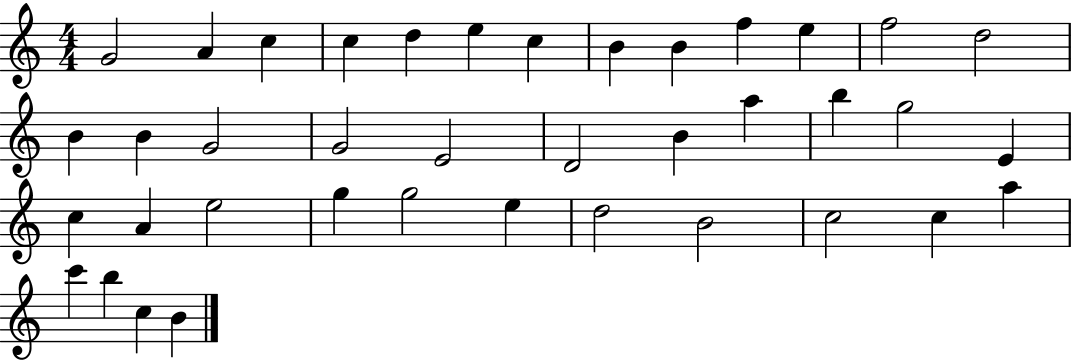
X:1
T:
M:4/4
L:1/8
K:C
G4 A2 c2 | c2 d2 e2 c2 | B2 B2 f2 e2 | f4 d4 |
B2 B2 G4 | G4 E4 | D4 B2 a2 | b2 g4 E2 |
c2 A2 e4 | g2 g4 e2 | d4 B4 | c4 c2 a2 |
c'2 b2 c2 B2 |]